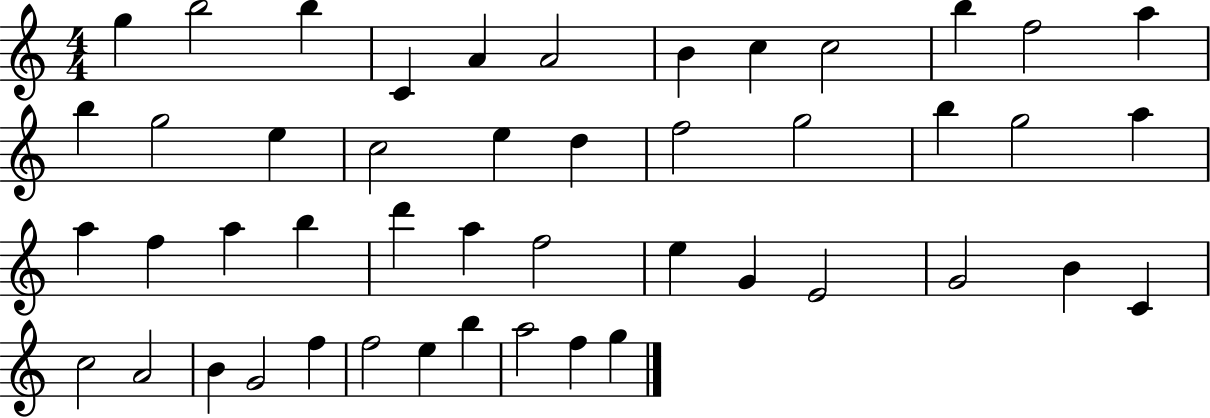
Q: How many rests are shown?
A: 0